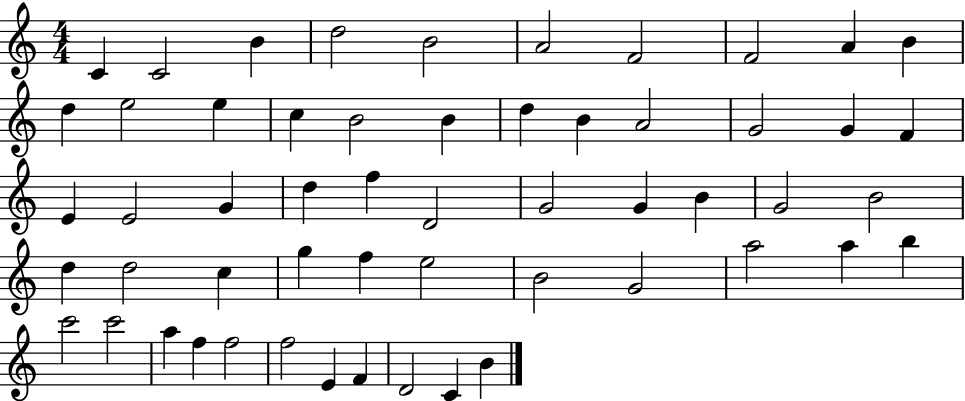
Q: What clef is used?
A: treble